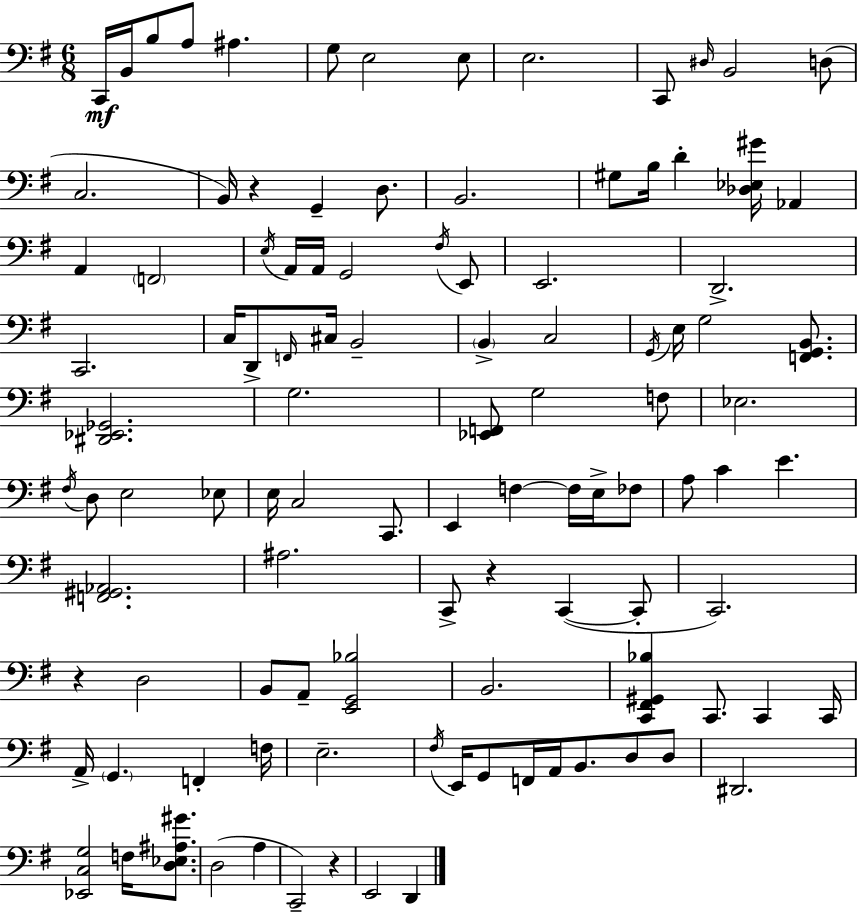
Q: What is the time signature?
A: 6/8